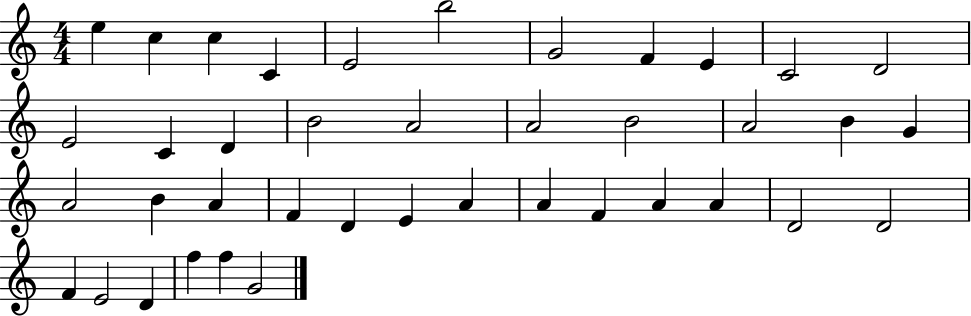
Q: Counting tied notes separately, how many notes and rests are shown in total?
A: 40